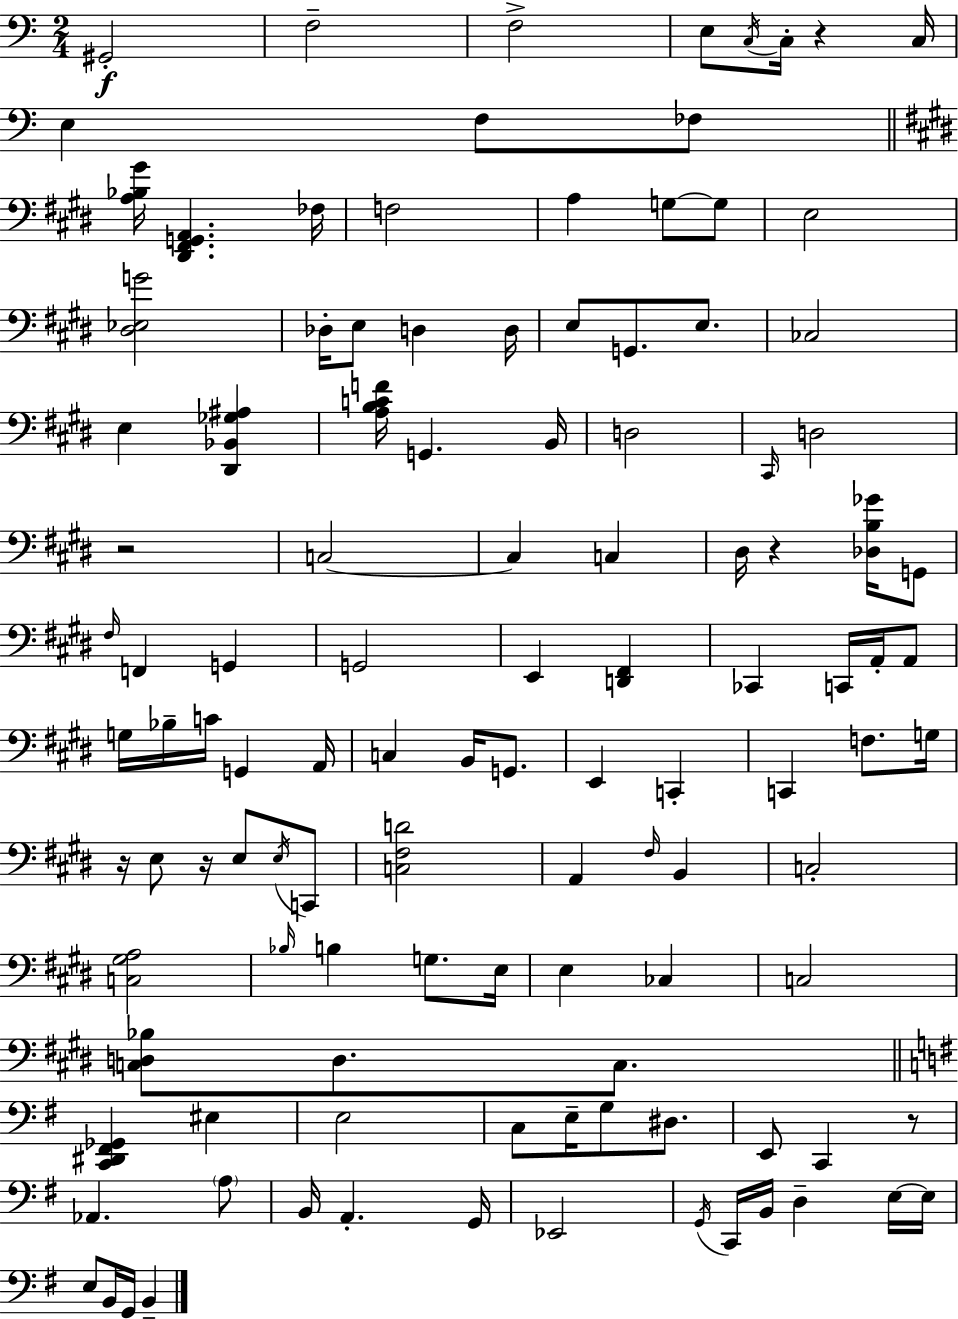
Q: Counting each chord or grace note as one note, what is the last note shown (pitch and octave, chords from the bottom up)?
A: B2